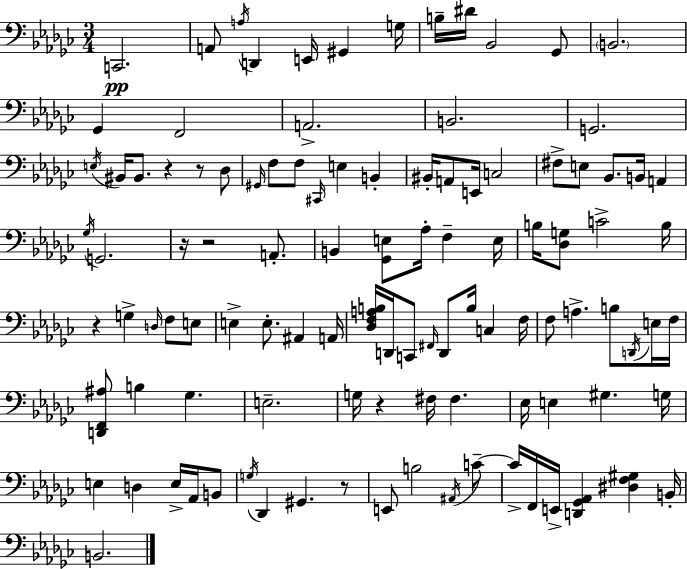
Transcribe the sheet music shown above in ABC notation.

X:1
T:
M:3/4
L:1/8
K:Ebm clef=bass
!pp!=C,,6 | =A,, {/=A,/2} =D,,2 =E,,/2 ^G,,2 =G,/2 | !tenuto!=B,/2 ^D/2 _B,,4 G,, | =B,,6 |
G,,2 F,,4 | !accent!=A,,6 | =B,,6 | =G,,6 |
{/=E,/2} ^B,,/2 ^B,,3/2 z2 z D, | {^G,,/2} F, F, {^C,,/2} =E,2 .=B,,2 | .^B,,/2 =A,, =E,,/2 =C,4 | !accent!^F, =E, B,,3/2 =B,,/2 =A,,2 |
{/G,/2} =G,,6 | z/2 z4 .=A,,3/2 | =B,,2 [G,,=E,] .A,/2 !tenuto!F,2 =E,/2 | =B,/2 [D,=G,] !accent!=C4 =B,/2 |
z2 !accent!=G,2 {=D,/2} F, =E, | !accent!=E,2 .=E,3/2 ^A,,2 =A,,/2 | [D,F,=A,=B,]/2 =D,,/2 =C,, {^F,,/2} =D,, =B,/2 =C,2 =F,/2 | F, !accent!=A,3 =B, {/=D,,/2} =E,/2 F,/2 |
[=D,,F,,^A,] =B,2 G,3 | !tenuto!=E,6 | =G,/2 z2 ^F,/2 ^F,3 | E,/2 =E,2 ^G,3 =G,/2 |
=E,2 =D,2 !accent!=E,/2 A,,/2 =B,, | {/=G,/2} D,,2 ^G,,3 z | =E,, =B,4 {/^A,,/2} !tenuto!=C- | !accent!=C/2 F,,/2 !accent!=E,,/2 [=D,,G,,A,,]2 [^D,F,^G,]2 .=B,,/2 |
=B,,6 |]